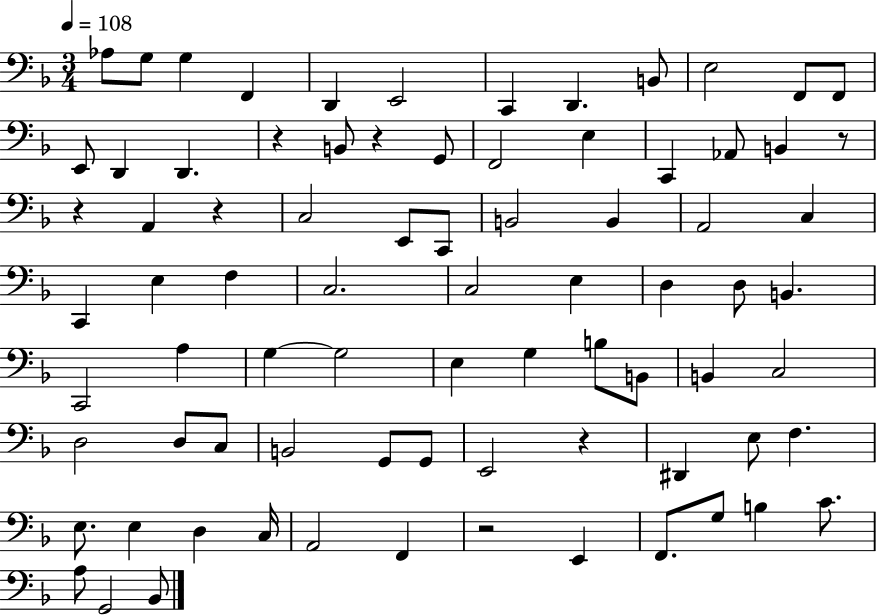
Ab3/e G3/e G3/q F2/q D2/q E2/h C2/q D2/q. B2/e E3/h F2/e F2/e E2/e D2/q D2/q. R/q B2/e R/q G2/e F2/h E3/q C2/q Ab2/e B2/q R/e R/q A2/q R/q C3/h E2/e C2/e B2/h B2/q A2/h C3/q C2/q E3/q F3/q C3/h. C3/h E3/q D3/q D3/e B2/q. C2/h A3/q G3/q G3/h E3/q G3/q B3/e B2/e B2/q C3/h D3/h D3/e C3/e B2/h G2/e G2/e E2/h R/q D#2/q E3/e F3/q. E3/e. E3/q D3/q C3/s A2/h F2/q R/h E2/q F2/e. G3/e B3/q C4/e. A3/e G2/h Bb2/e